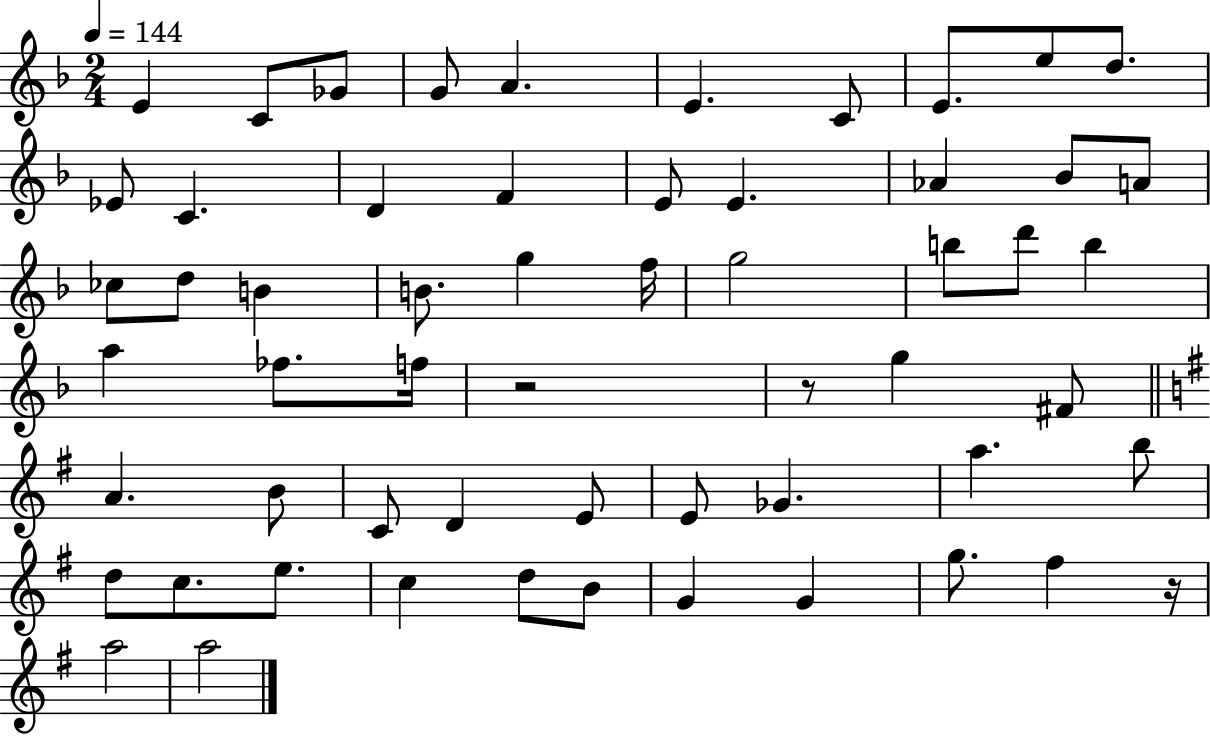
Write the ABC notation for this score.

X:1
T:
M:2/4
L:1/8
Q:1/4=144
K:F
E2 C _G | G A3 | E3 C | E3/2 e d3/2 |
_E C3 | D2 F2 | E E3 | _A2 B =A |
_c d =B2 | =B3/2 g2 f/2 | g4 | =b d' =b2 |
a2 _f3/2 =f/2 | z4 | z g2 ^F ||
K:G
A3 B | C D2 E | E _G3 | a3 b |
d c3/2 e3/2 | c2 d B | G2 G2 | g3/2 f2 z/2 |
a4 | a4 |]